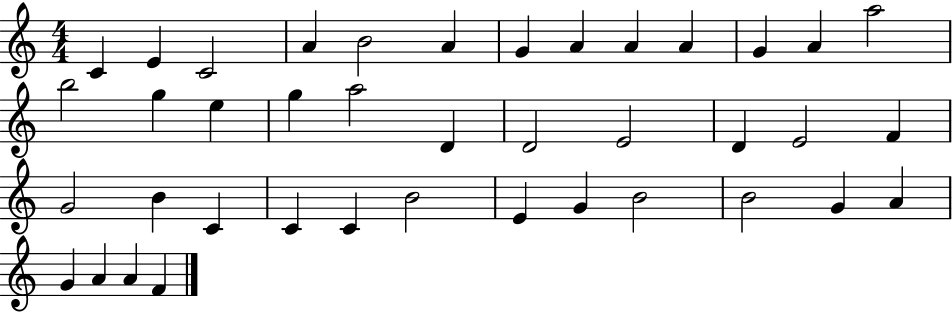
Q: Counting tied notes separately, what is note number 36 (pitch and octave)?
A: A4